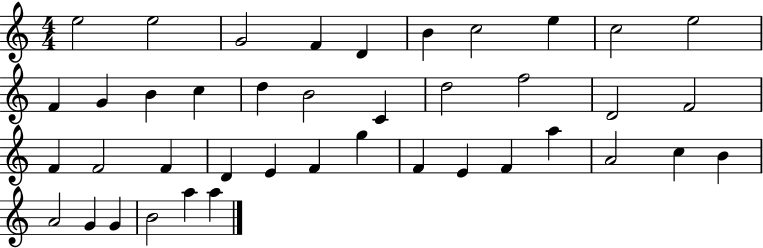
X:1
T:
M:4/4
L:1/8
K:C
e4 e4 | G4 F2 D2 | B2 c4 e2 | c4 e4 |
F2 G2 B2 c2 | d2 B4 C2 | d4 f4 | D4 F4 |
F2 F4 F2 | D2 E2 F2 g2 | F2 E2 F2 a2 | A4 c2 B2 |
A4 G2 G2 | B4 a2 a2 |]